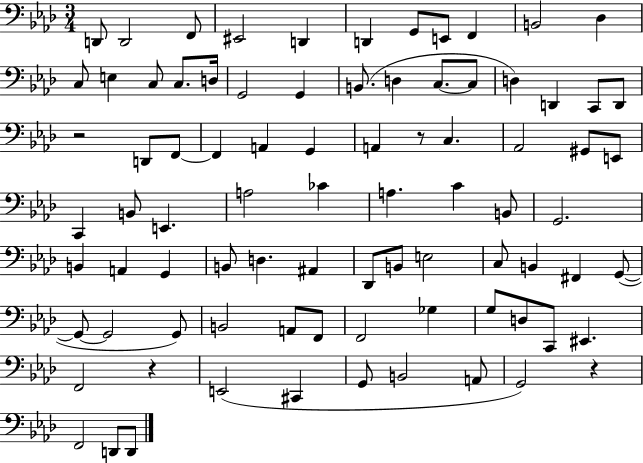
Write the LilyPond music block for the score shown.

{
  \clef bass
  \numericTimeSignature
  \time 3/4
  \key aes \major
  d,8 d,2 f,8 | eis,2 d,4 | d,4 g,8 e,8 f,4 | b,2 des4 | \break c8 e4 c8 c8. d16 | g,2 g,4 | b,8.( d4 c8.~ c8 | d4) d,4 c,8 d,8 | \break r2 d,8 f,8~ | f,4 a,4 g,4 | a,4 r8 c4. | aes,2 gis,8 e,8 | \break c,4 b,8 e,4. | a2 ces'4 | a4. c'4 b,8 | g,2. | \break b,4 a,4 g,4 | b,8 d4. ais,4 | des,8 b,8 e2 | c8 b,4 fis,4 g,8~( | \break g,8~ g,2 g,8) | b,2 a,8 f,8 | f,2 ges4 | g8 d8 c,8 eis,4. | \break f,2 r4 | e,2( cis,4 | g,8 b,2 a,8 | g,2) r4 | \break f,2 d,8 d,8 | \bar "|."
}